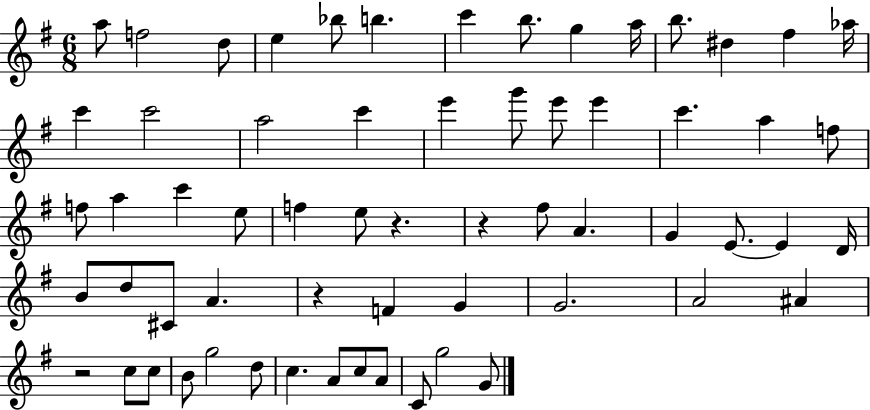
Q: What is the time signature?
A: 6/8